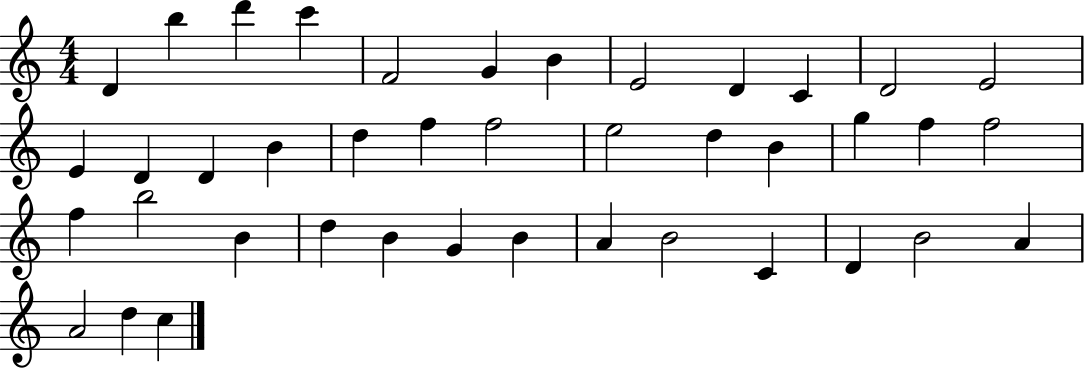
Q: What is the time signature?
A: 4/4